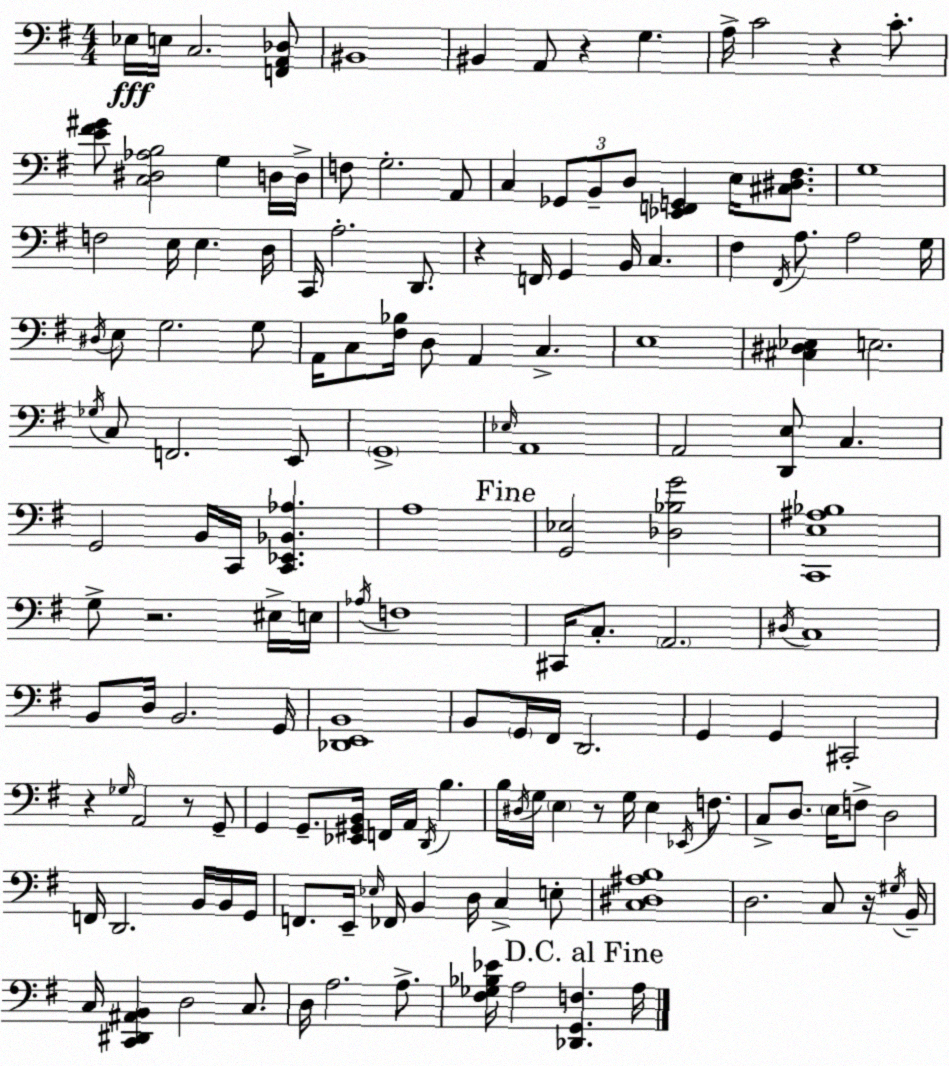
X:1
T:
M:4/4
L:1/8
K:Em clef=bass
!fff!_E,/2 =E,/2 C,6 [=F,,A,,_D,] | ^B,,8 | ^B,,2 A,, z2 G,3 | !accent!A,/2 C4 z2 .C3/2 |
[EF^G] [C,^D,_A,B,]4 =G,2 =D,/2 !accent!=D,/2 | =F, .G,6 A,, | C,2 (3_G,, !tenuto!B,, D, [_E,,=F,,=G,,]2 =E,/2 [^C,^D,^F,]3/2 | G,8 |
=F,4 E,/2 E,3 D,/2 | C,,/2 .A,6 D,,3/2 | z2 =F,,/2 G,,2 B,,/2 C,3 | F,2 {/F,,/2} A,3/2 A,4 G,/2 |
{/^D,/2} E, G,6 G, | A,,/2 C, [F,_B,]/2 D, A,,2 !accent!C,3 | E,8 | [^C,^D,_E,]2 =E,6 |
{/_G,/2} C, =F,,6 E,, | !accent!G,,8 | {_E,/2} A,,8 | A,,4 [D,,E,] C,3 |
G,,4 B,,/2 C,,/2 [C,,_E,,_B,,_A,]3 | A,8 "^Fine"| [G,,_E,]4 [_D,_B,G]4 | [C,,E,^A,_B,]8 |
!accent!G, z6 !accent!^E,/2 =E,/2 | {/_A,/2} =F,8 | ^C,,/2 .=C,3/2 A,,6 | {/^D,/2} C,8 |
B,, D,/2 B,,6 G,,/2 | [_D,,E,,B,,]8 | B,, G,,/2 F,,/2 D,,6 | G,,2 G,,2 .^C,,4 |
z2 {_G,/2} A,,4 z !tenuto!=G,, | G,,2 !tenuto!G,,3/2 [_E,,^G,,B,,]/2 =F,,/2 A,,/2 {/D,,/2} B,3 | B,/2 {/^D,/2} G,/2 E,2 z G,/2 E,2 {/_E,,/2} =F,3/2 | !accent!C, D,3/2 E,/2 !accent!=F, D,4 |
=F,,/2 D,,6 B,,/2 B,,/2 G,,/2 | =F,,3/2 !tenuto!E,,/2 {_E,/2} _F,,/2 B,,2 D,/2 !accent!C,2 .=E, | [C,^D,^A,B,]8 | D,6 C, z/2 {/^G,/2} !tenuto!B,,/2 |
C,/2 [C,,^D,,^A,,B,,]2 =D,4 C,3/2 | D,/2 A,6 !accent!A,3/2 | [F,_G,_B,_E]/2 A,4 [_D,,=G,,=F,]3 A,/2 "^D.C. al Fine"|]